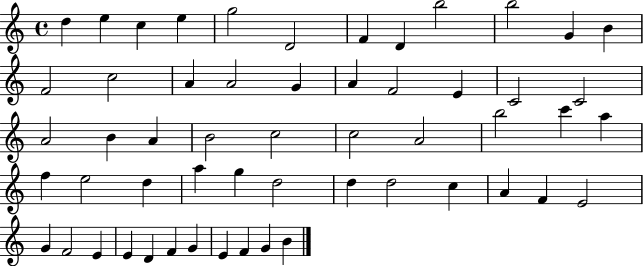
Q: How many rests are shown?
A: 0